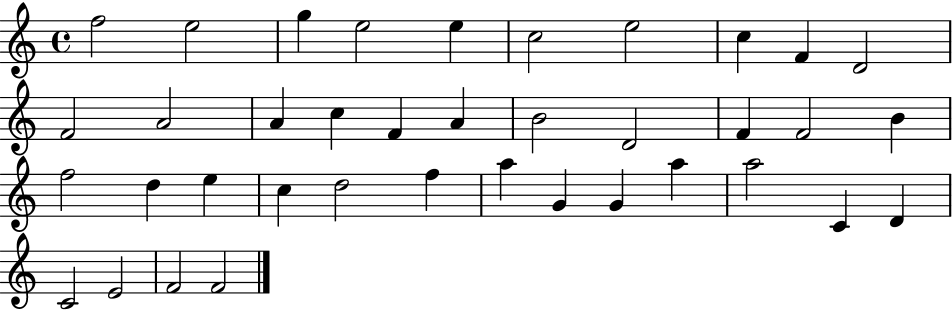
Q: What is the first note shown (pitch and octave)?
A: F5